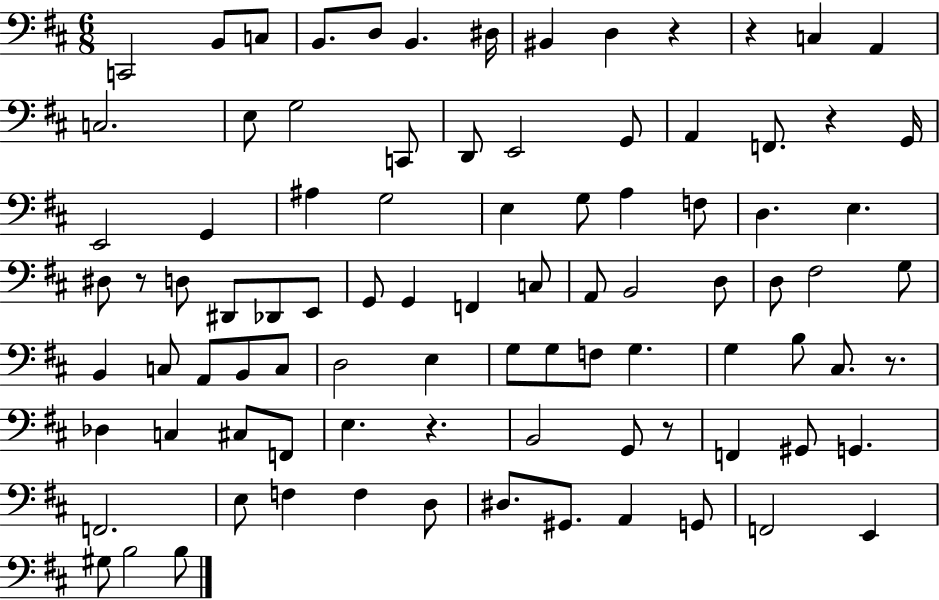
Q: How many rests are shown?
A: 7